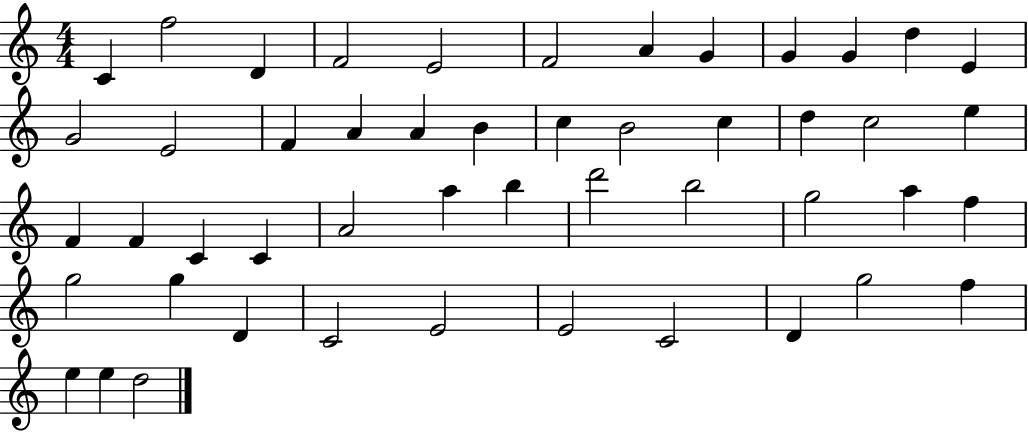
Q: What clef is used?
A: treble